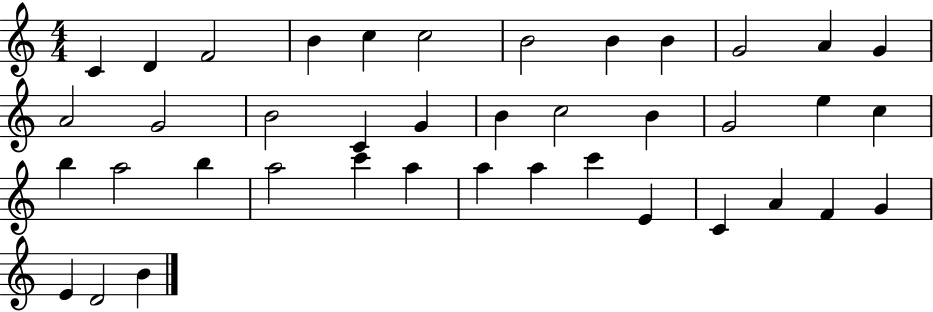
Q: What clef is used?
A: treble